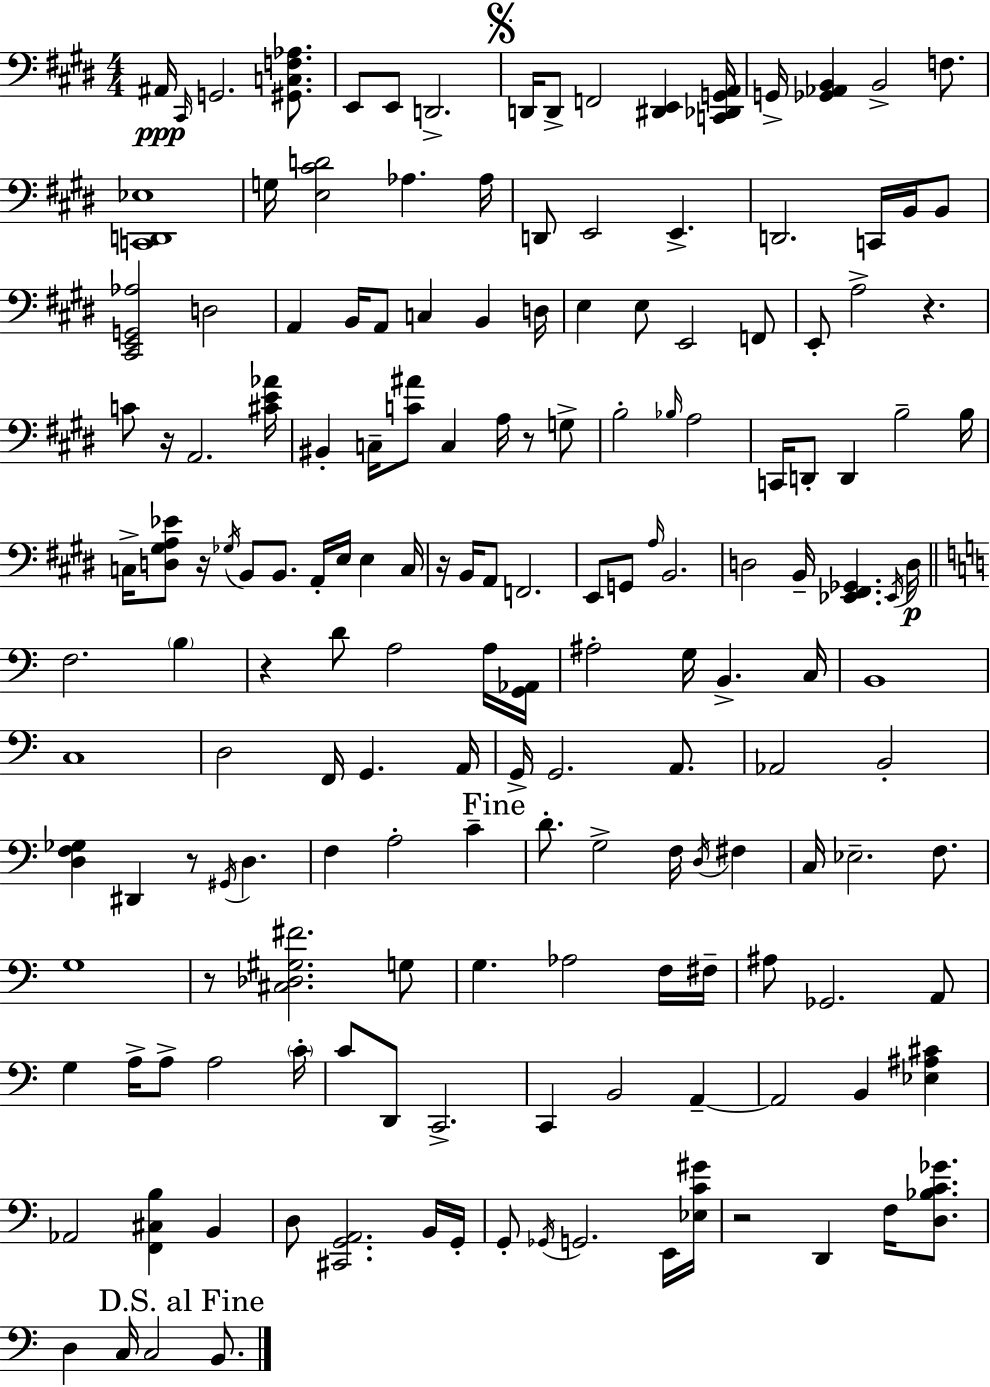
{
  \clef bass
  \numericTimeSignature
  \time 4/4
  \key e \major
  ais,16\ppp \grace { cis,16 } g,2. <gis, c f aes>8. | e,8 e,8 d,2.-> | \mark \markup { \musicglyph "scripts.segno" } d,16 d,8-> f,2 <dis, e,>4 <c, des, g, a,>16 | g,16-> <ges, aes, b,>4 b,2-> f8. | \break <c, d, ees>1 | g16 <e cis' d'>2 aes4. aes16 | d,8 e,2 e,4.-> | d,2. c,16 b,16 b,8 | \break <cis, e, g, aes>2 d2 | a,4 b,16 a,8 c4 b,4 d16 | e4 e8 e,2 f,8 | e,8-. a2-> r4. | \break c'8 r16 a,2. <cis' e' aes'>16 | bis,4-. c16-- <c' ais'>8 c4 a16 r8 g8-> | b2-. \grace { bes16 } a2 | c,16 d,8-. d,4 b2-- b16 | \break c16-> <d gis a ees'>8 r16 \acciaccatura { ges16 } b,8 b,8. a,16-. e16 e4 c16 | r16 b,16 a,8 f,2. | e,8 g,8 \grace { a16 } b,2. | d2 b,16-- <ees, fis, ges,>4. \acciaccatura { ees,16 } d16\p | \break \bar "||" \break \key a \minor f2. \parenthesize b4 | r4 d'8 a2 a16 <g, aes,>16 | ais2-. g16 b,4.-> c16 | b,1 | \break c1 | d2 f,16 g,4. a,16 | g,16-> g,2. a,8. | aes,2 b,2-. | \break <d f ges>4 dis,4 r8 \acciaccatura { gis,16 } d4. | f4 a2-. c'4-- | \once \override Score.RehearsalMark.break-visibility = #begin-of-line-invisible \once \override Score.RehearsalMark.self-alignment-X = #RIGHT \mark "Fine" d'8.-. g2-> f16 \acciaccatura { d16 } fis4 | c16 ees2.-- f8. | \break g1 | r8 <cis des gis fis'>2. g8 | g4. aes2 f16 fis16-- | ais8 ges,2. a,8 | \break g4 a16-> a8-> a2 \parenthesize c'16-. | c'8 d,8 c,2.-> | c,4 b,2 a,4--~ | a,2 b,4 <ees ais cis'>4 | \break aes,2 <f, cis b>4 b,4 | d8 <cis, g, a,>2. b,16 g,16-. | g,8-. \acciaccatura { ges,16 } g,2. e,16 <ees c' gis'>16 | r2 d,4 f16 <d bes c' ges'>8. | \break d4 c16 c2 b,8. | \once \override Score.RehearsalMark.break-visibility = #begin-of-line-invisible \once \override Score.RehearsalMark.self-alignment-X = #RIGHT \mark "D.S. al Fine" \bar "|."
}